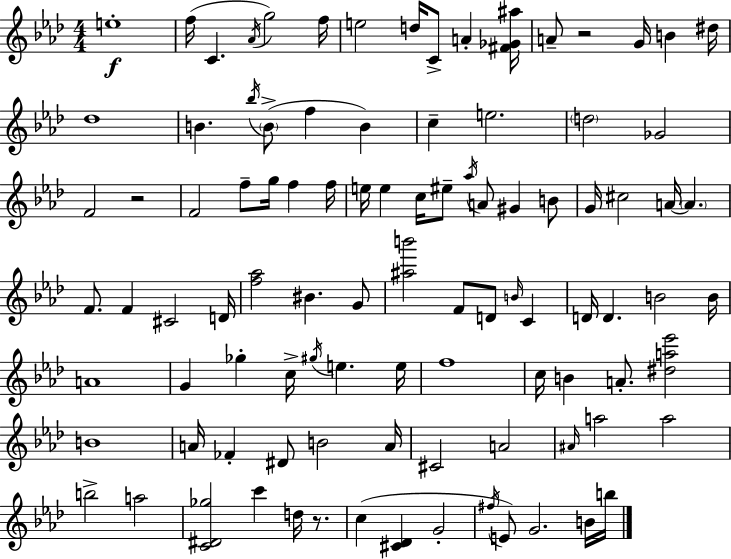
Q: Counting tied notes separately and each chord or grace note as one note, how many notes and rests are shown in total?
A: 98